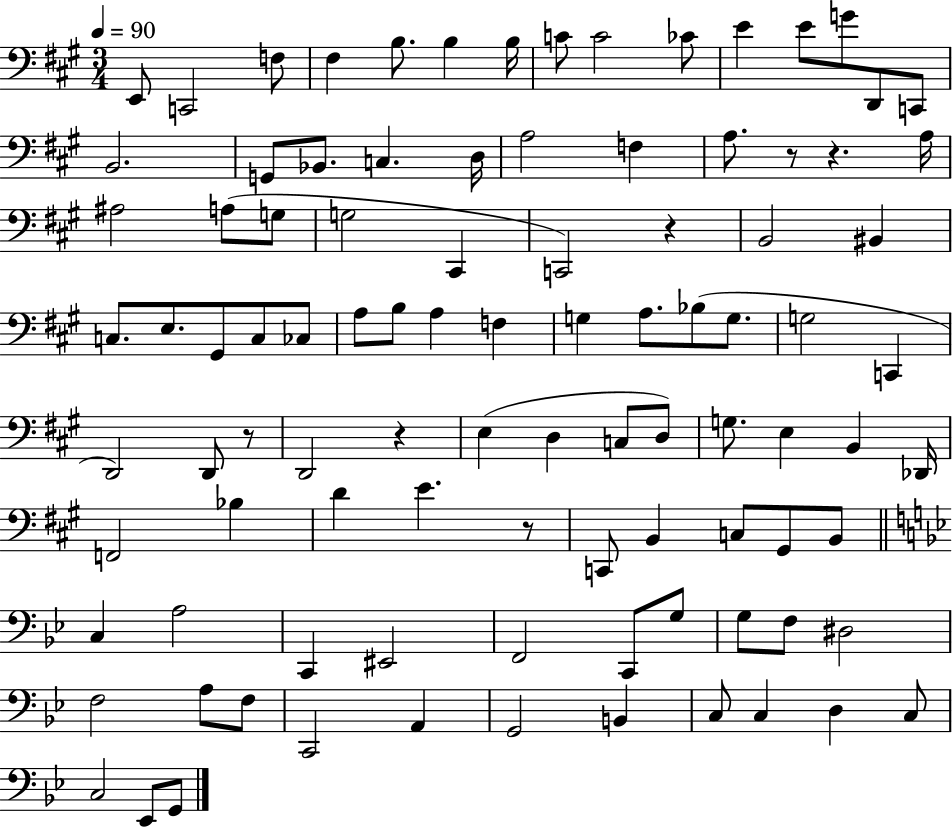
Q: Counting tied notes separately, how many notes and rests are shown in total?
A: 97